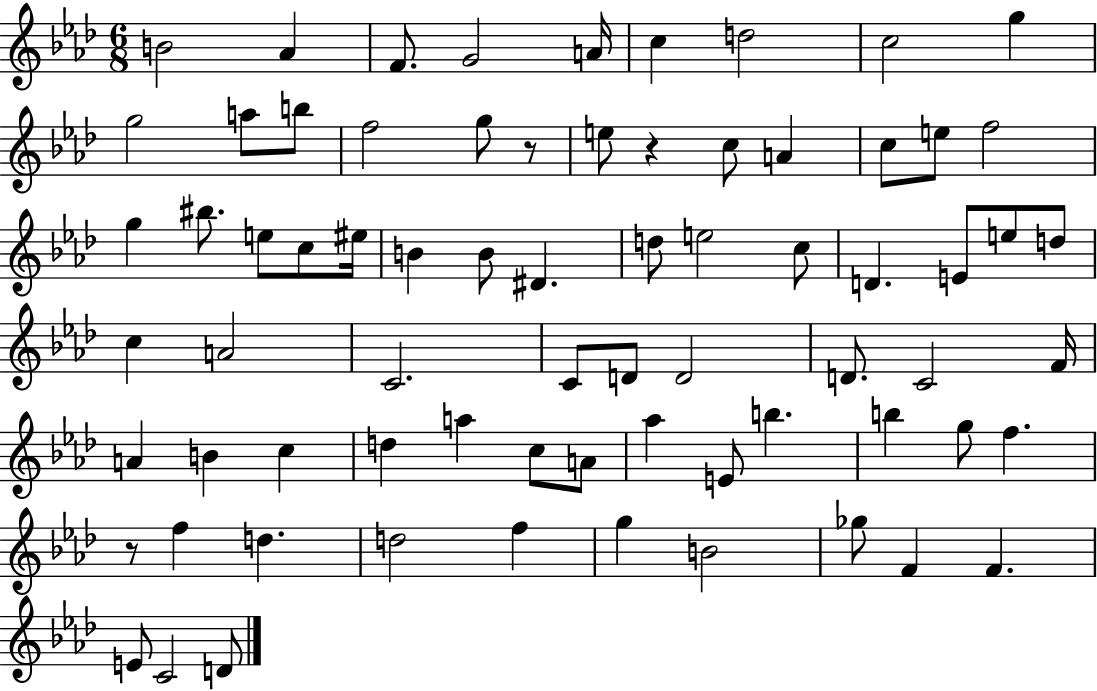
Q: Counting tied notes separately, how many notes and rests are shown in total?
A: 72